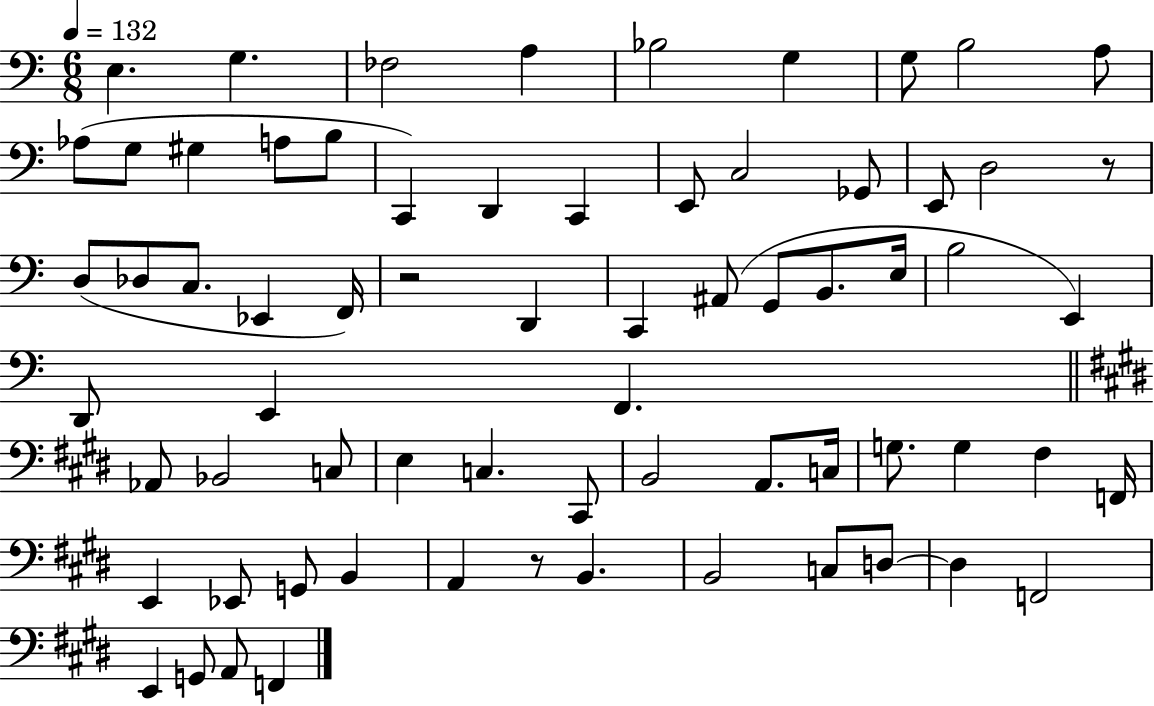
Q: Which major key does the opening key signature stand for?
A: C major